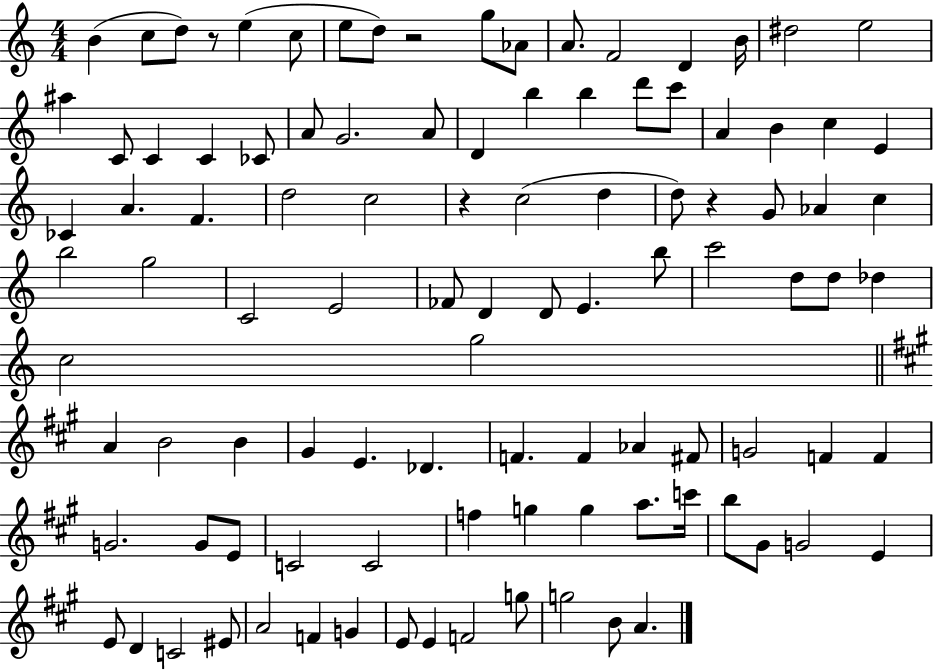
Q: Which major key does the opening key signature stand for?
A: C major